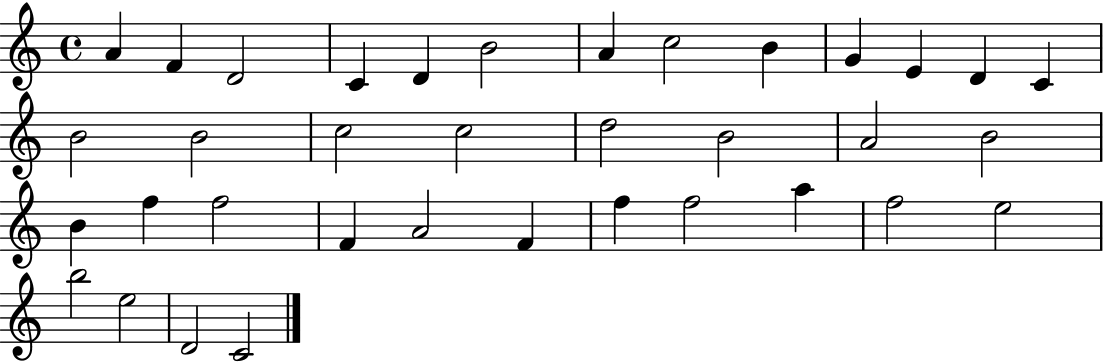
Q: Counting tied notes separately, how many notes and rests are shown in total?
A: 36